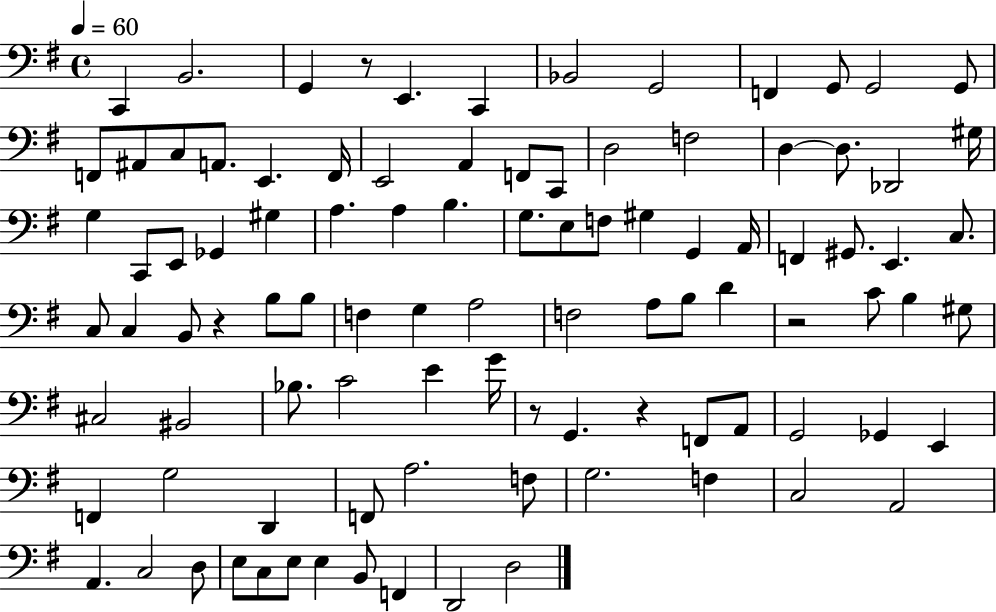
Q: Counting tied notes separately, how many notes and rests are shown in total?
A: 98